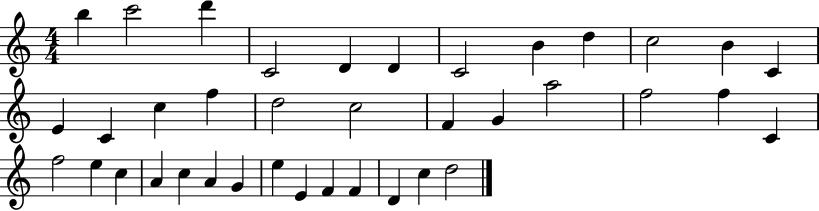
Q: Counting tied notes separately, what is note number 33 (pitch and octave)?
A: E4